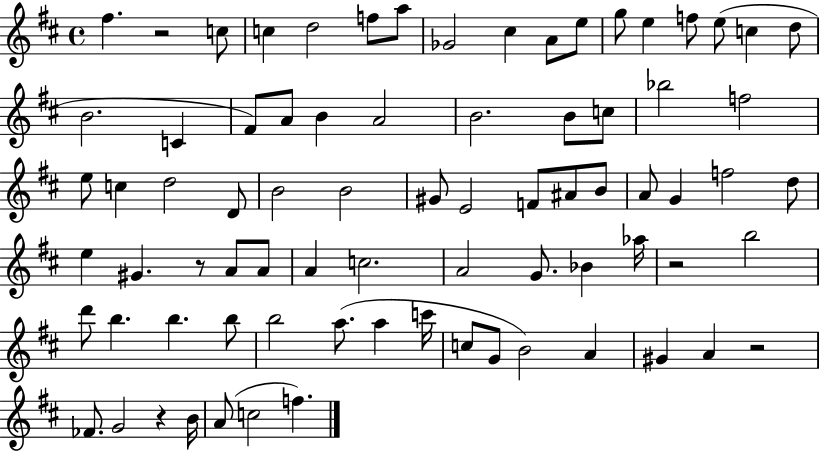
F#5/q. R/h C5/e C5/q D5/h F5/e A5/e Gb4/h C#5/q A4/e E5/e G5/e E5/q F5/e E5/e C5/q D5/e B4/h. C4/q F#4/e A4/e B4/q A4/h B4/h. B4/e C5/e Bb5/h F5/h E5/e C5/q D5/h D4/e B4/h B4/h G#4/e E4/h F4/e A#4/e B4/e A4/e G4/q F5/h D5/e E5/q G#4/q. R/e A4/e A4/e A4/q C5/h. A4/h G4/e. Bb4/q Ab5/s R/h B5/h D6/e B5/q. B5/q. B5/e B5/h A5/e. A5/q C6/s C5/e G4/e B4/h A4/q G#4/q A4/q R/h Fb4/e. G4/h R/q B4/s A4/e C5/h F5/q.